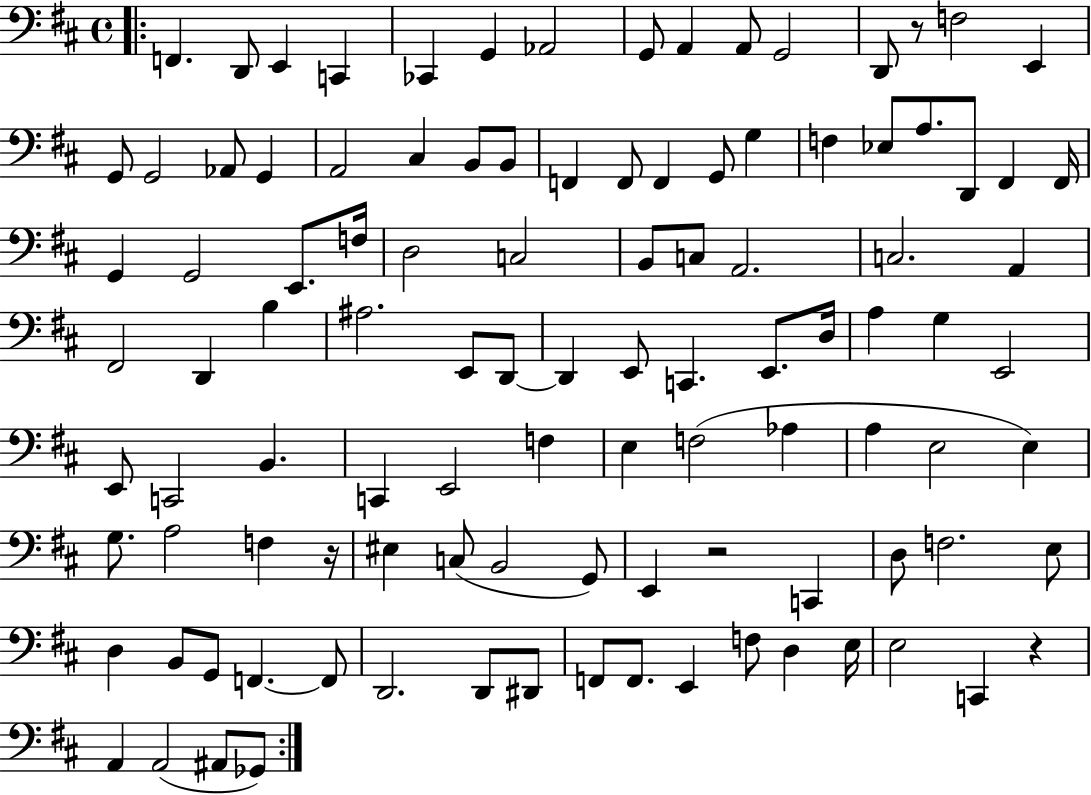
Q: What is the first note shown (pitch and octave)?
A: F2